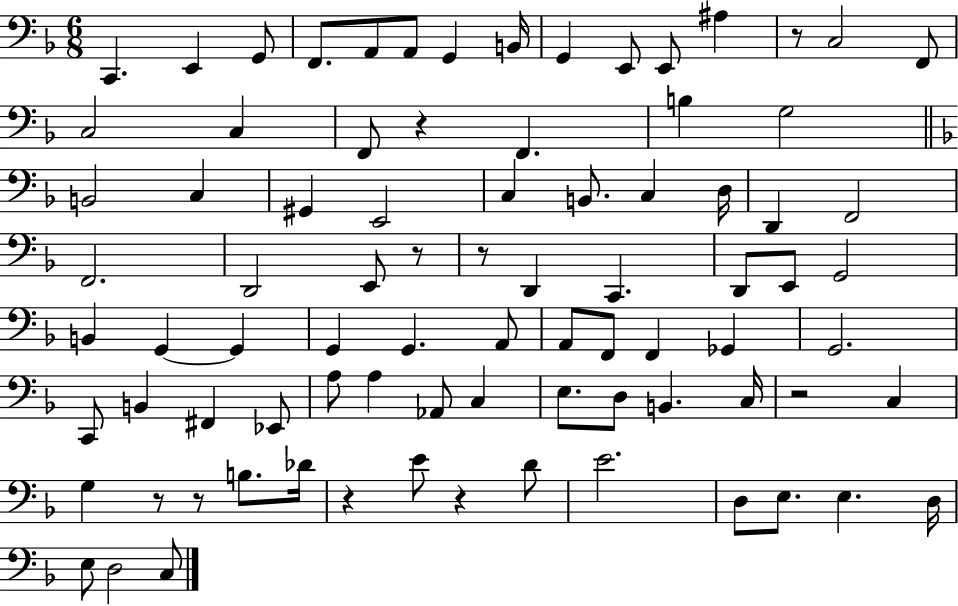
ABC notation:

X:1
T:
M:6/8
L:1/8
K:F clef=bass
C,,3 E,,2 G,, | F,,3/2 A,, A,, G,,2 =B,,/2 | G,,2 E,, E,, ^A,2 | z C,4 F,, |
C,4 C,2 | F,, z2 F,,3 | =B,2 G,4 ||
K:F clef=bass
=B,,4 C,2 | ^G,,2 E,,4 | C,2 =B,,3/2 C,2 D,/2 | D,,2 F,,4 |
F,,6 | D,,4 E,, z | z D,,2 C,,3 | D,, E,, G,,4 |
=B,,2 G,,2- G,,2 | G,,2 G,,3 A,, | A,, F,, F,,2 _G,,2 | G,,6 |
C,, =B,,2 ^F,,2 _E,, | A, A,2 _A,, C,2 | E,3/2 D, =B,,3 C,/2 | z4 C,2 |
G,2 z z =B,3/2 _D/2 | z2 E z2 D | E6 | D, E,3/2 E,3 D,/2 |
E, D,4 C, |]